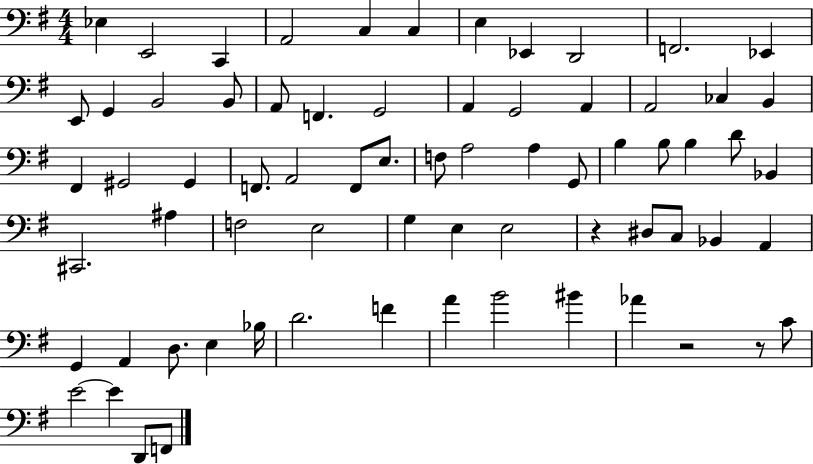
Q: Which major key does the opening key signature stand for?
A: G major